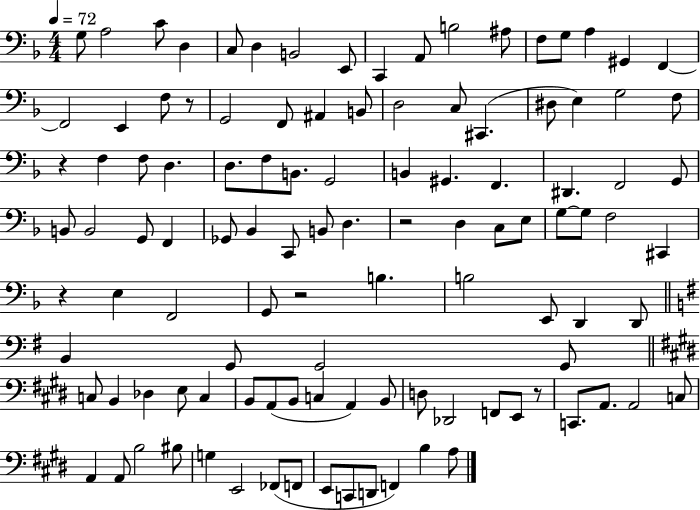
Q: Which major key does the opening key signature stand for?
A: F major